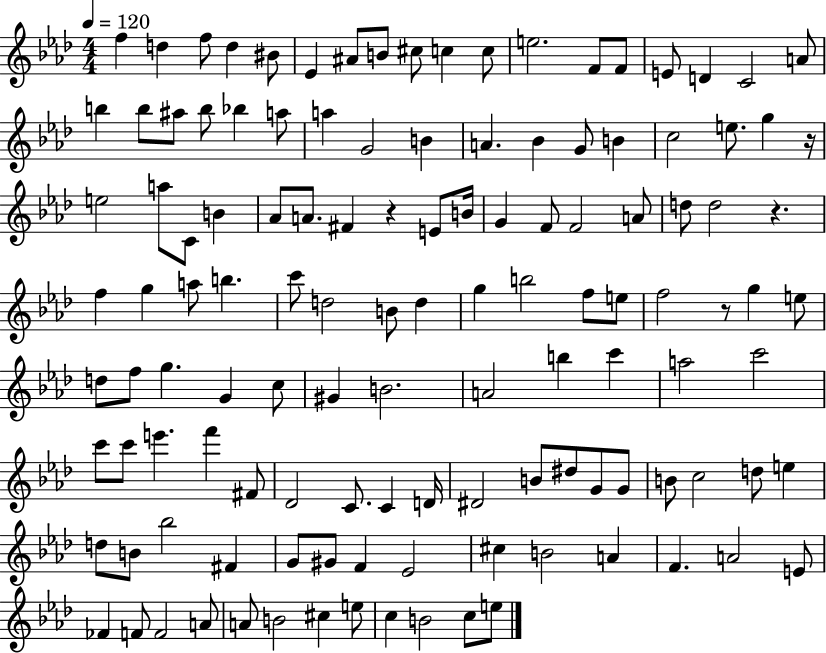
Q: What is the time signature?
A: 4/4